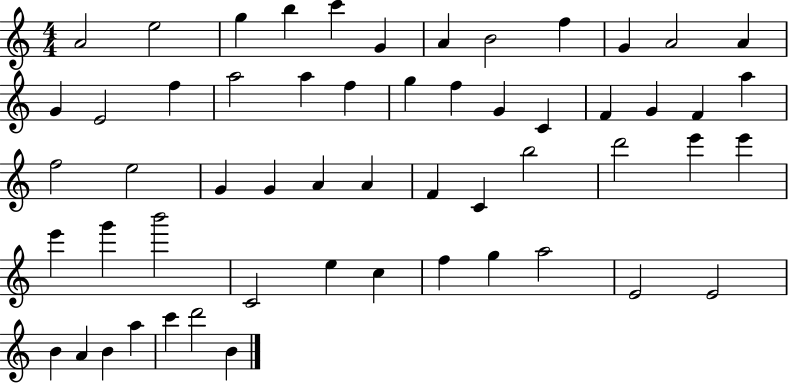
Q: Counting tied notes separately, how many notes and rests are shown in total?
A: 56